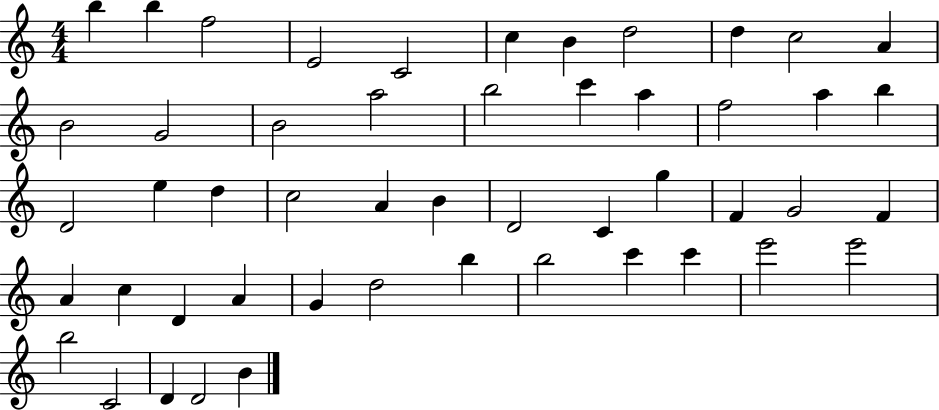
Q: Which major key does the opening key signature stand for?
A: C major